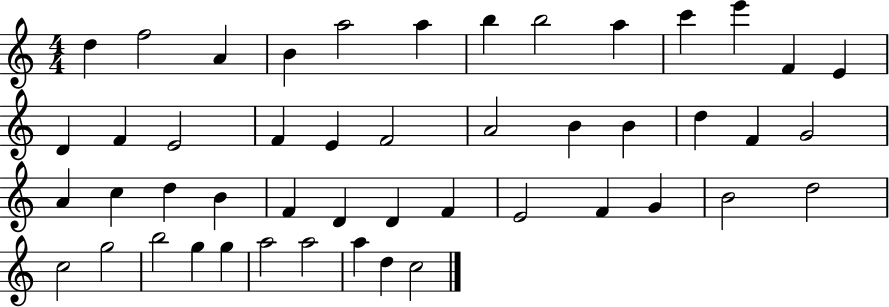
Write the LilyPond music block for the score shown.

{
  \clef treble
  \numericTimeSignature
  \time 4/4
  \key c \major
  d''4 f''2 a'4 | b'4 a''2 a''4 | b''4 b''2 a''4 | c'''4 e'''4 f'4 e'4 | \break d'4 f'4 e'2 | f'4 e'4 f'2 | a'2 b'4 b'4 | d''4 f'4 g'2 | \break a'4 c''4 d''4 b'4 | f'4 d'4 d'4 f'4 | e'2 f'4 g'4 | b'2 d''2 | \break c''2 g''2 | b''2 g''4 g''4 | a''2 a''2 | a''4 d''4 c''2 | \break \bar "|."
}